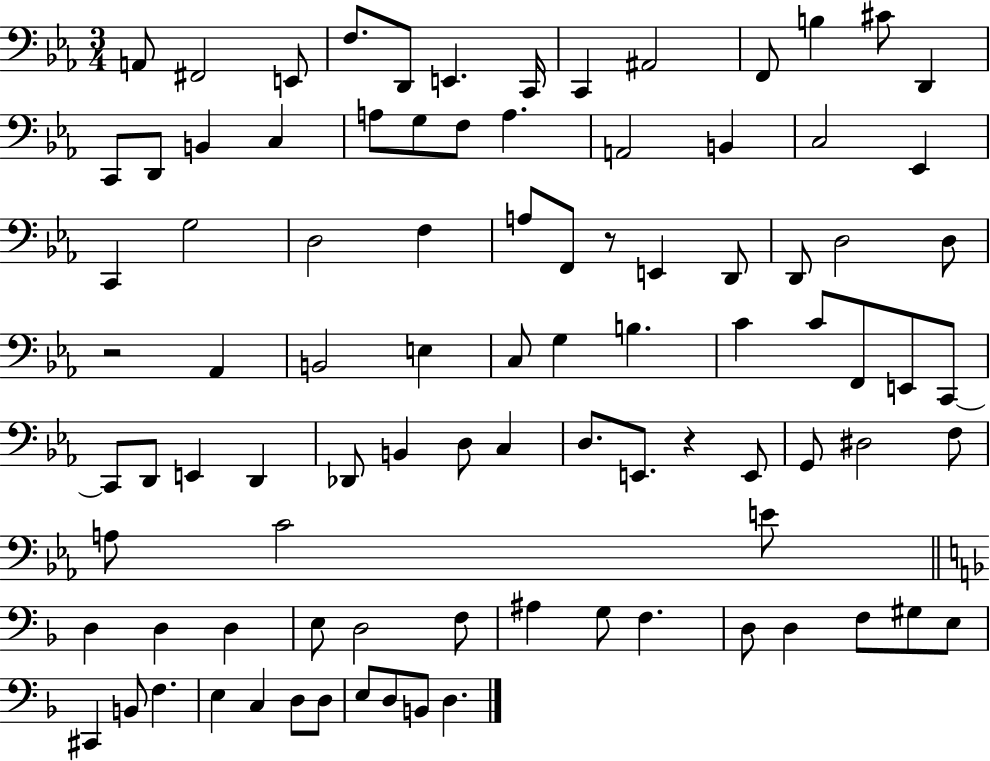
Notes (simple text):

A2/e F#2/h E2/e F3/e. D2/e E2/q. C2/s C2/q A#2/h F2/e B3/q C#4/e D2/q C2/e D2/e B2/q C3/q A3/e G3/e F3/e A3/q. A2/h B2/q C3/h Eb2/q C2/q G3/h D3/h F3/q A3/e F2/e R/e E2/q D2/e D2/e D3/h D3/e R/h Ab2/q B2/h E3/q C3/e G3/q B3/q. C4/q C4/e F2/e E2/e C2/e C2/e D2/e E2/q D2/q Db2/e B2/q D3/e C3/q D3/e. E2/e. R/q E2/e G2/e D#3/h F3/e A3/e C4/h E4/e D3/q D3/q D3/q E3/e D3/h F3/e A#3/q G3/e F3/q. D3/e D3/q F3/e G#3/e E3/e C#2/q B2/e F3/q. E3/q C3/q D3/e D3/e E3/e D3/e B2/e D3/q.